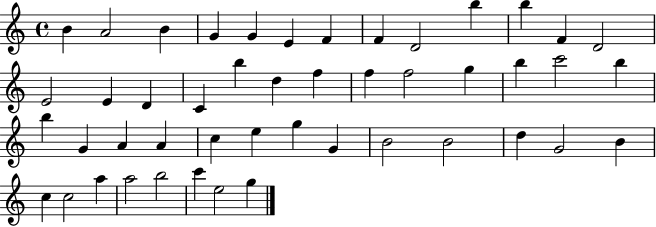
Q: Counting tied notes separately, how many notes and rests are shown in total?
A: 47